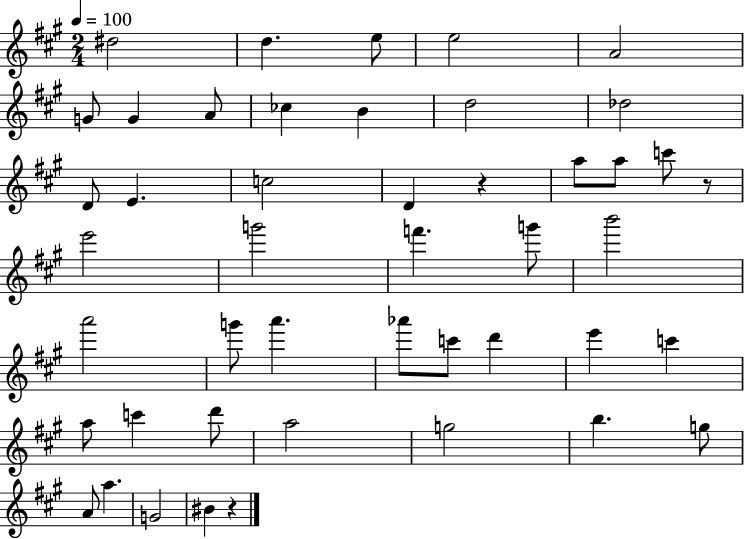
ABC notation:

X:1
T:
M:2/4
L:1/8
Q:1/4=100
K:A
^d4 | d3 e | e4 | A4 |
=G =G2 A | _c2 B2 | d4 | _d4 |
D E3 | =c4 | D2 z2 | a a =c' z |
e'4 | =g'4 | =f'3 =g' | b'4 |
a'4 | =g' a'3 | _a' =c' d'2 | e'2 =c'2 |
a =c'2 d' | a4 | =g4 | b3 =g |
A a3 | =G4 | ^B2 z2 |]